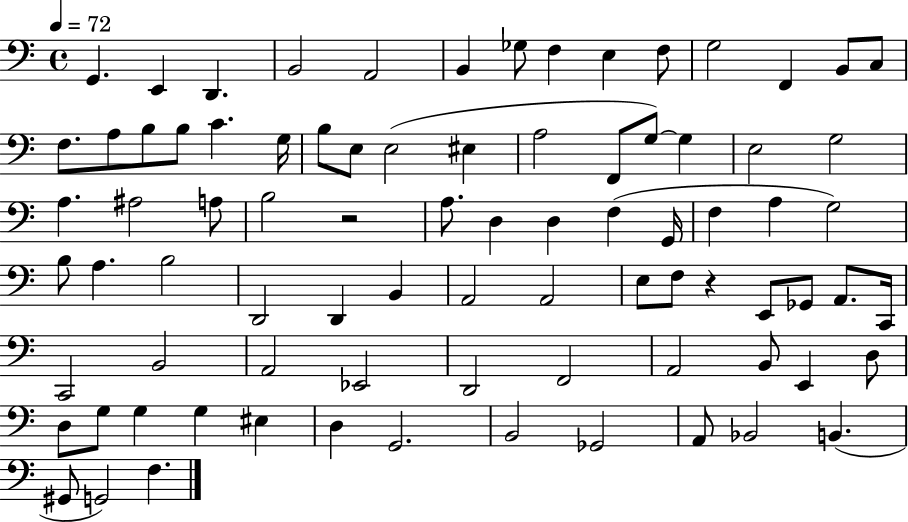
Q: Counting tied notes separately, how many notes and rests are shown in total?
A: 83